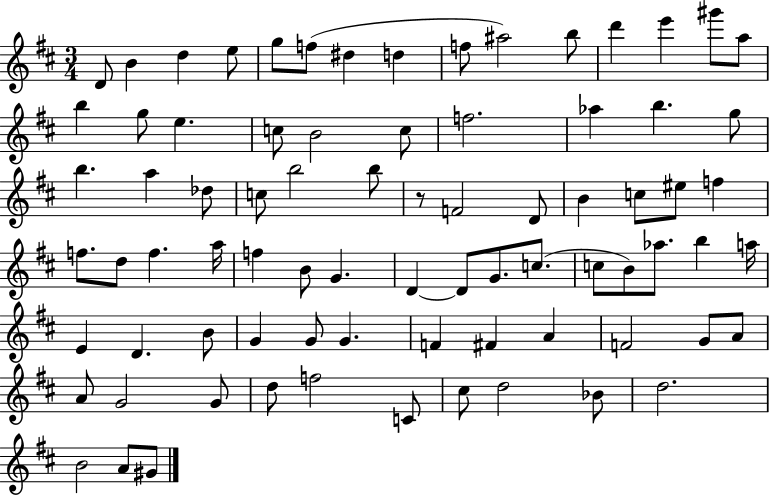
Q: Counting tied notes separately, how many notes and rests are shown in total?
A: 79